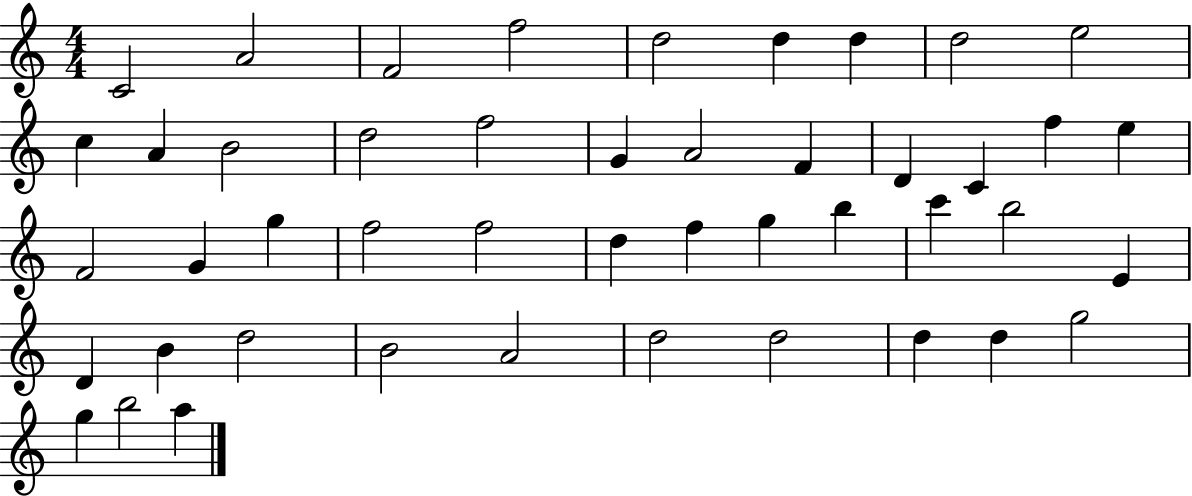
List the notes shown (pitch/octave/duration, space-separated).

C4/h A4/h F4/h F5/h D5/h D5/q D5/q D5/h E5/h C5/q A4/q B4/h D5/h F5/h G4/q A4/h F4/q D4/q C4/q F5/q E5/q F4/h G4/q G5/q F5/h F5/h D5/q F5/q G5/q B5/q C6/q B5/h E4/q D4/q B4/q D5/h B4/h A4/h D5/h D5/h D5/q D5/q G5/h G5/q B5/h A5/q